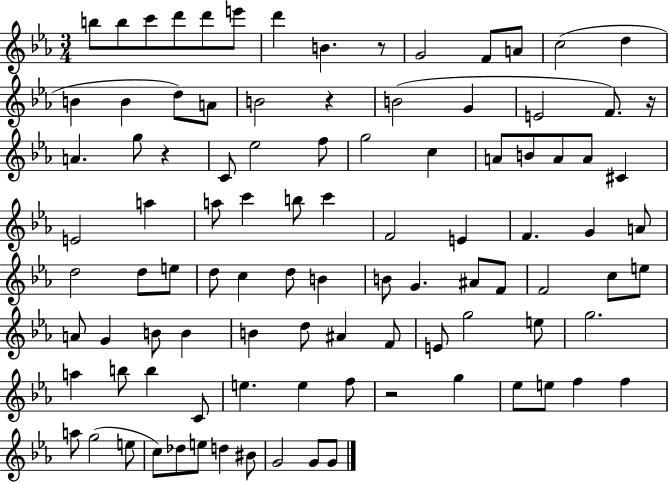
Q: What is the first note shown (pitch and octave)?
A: B5